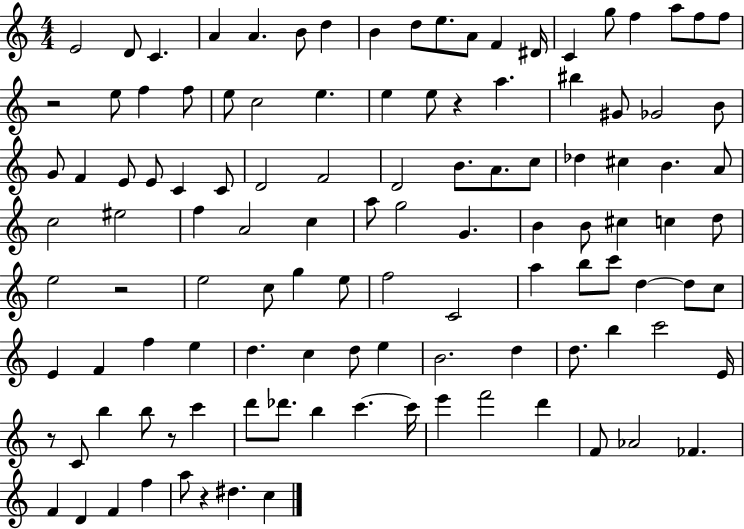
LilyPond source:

{
  \clef treble
  \numericTimeSignature
  \time 4/4
  \key c \major
  e'2 d'8 c'4. | a'4 a'4. b'8 d''4 | b'4 d''8 e''8. a'8 f'4 dis'16 | c'4 g''8 f''4 a''8 f''8 f''8 | \break r2 e''8 f''4 f''8 | e''8 c''2 e''4. | e''4 e''8 r4 a''4. | bis''4 gis'8 ges'2 b'8 | \break g'8 f'4 e'8 e'8 c'4 c'8 | d'2 f'2 | d'2 b'8. a'8. c''8 | des''4 cis''4 b'4. a'8 | \break c''2 eis''2 | f''4 a'2 c''4 | a''8 g''2 g'4. | b'4 b'8 cis''4 c''4 d''8 | \break e''2 r2 | e''2 c''8 g''4 e''8 | f''2 c'2 | a''4 b''8 c'''8 d''4~ d''8 c''8 | \break e'4 f'4 f''4 e''4 | d''4. c''4 d''8 e''4 | b'2. d''4 | d''8. b''4 c'''2 e'16 | \break r8 c'8 b''4 b''8 r8 c'''4 | d'''8 des'''8. b''4 c'''4.~ c'''16 | e'''4 f'''2 d'''4 | f'8 aes'2 fes'4. | \break f'4 d'4 f'4 f''4 | a''8 r4 dis''4. c''4 | \bar "|."
}